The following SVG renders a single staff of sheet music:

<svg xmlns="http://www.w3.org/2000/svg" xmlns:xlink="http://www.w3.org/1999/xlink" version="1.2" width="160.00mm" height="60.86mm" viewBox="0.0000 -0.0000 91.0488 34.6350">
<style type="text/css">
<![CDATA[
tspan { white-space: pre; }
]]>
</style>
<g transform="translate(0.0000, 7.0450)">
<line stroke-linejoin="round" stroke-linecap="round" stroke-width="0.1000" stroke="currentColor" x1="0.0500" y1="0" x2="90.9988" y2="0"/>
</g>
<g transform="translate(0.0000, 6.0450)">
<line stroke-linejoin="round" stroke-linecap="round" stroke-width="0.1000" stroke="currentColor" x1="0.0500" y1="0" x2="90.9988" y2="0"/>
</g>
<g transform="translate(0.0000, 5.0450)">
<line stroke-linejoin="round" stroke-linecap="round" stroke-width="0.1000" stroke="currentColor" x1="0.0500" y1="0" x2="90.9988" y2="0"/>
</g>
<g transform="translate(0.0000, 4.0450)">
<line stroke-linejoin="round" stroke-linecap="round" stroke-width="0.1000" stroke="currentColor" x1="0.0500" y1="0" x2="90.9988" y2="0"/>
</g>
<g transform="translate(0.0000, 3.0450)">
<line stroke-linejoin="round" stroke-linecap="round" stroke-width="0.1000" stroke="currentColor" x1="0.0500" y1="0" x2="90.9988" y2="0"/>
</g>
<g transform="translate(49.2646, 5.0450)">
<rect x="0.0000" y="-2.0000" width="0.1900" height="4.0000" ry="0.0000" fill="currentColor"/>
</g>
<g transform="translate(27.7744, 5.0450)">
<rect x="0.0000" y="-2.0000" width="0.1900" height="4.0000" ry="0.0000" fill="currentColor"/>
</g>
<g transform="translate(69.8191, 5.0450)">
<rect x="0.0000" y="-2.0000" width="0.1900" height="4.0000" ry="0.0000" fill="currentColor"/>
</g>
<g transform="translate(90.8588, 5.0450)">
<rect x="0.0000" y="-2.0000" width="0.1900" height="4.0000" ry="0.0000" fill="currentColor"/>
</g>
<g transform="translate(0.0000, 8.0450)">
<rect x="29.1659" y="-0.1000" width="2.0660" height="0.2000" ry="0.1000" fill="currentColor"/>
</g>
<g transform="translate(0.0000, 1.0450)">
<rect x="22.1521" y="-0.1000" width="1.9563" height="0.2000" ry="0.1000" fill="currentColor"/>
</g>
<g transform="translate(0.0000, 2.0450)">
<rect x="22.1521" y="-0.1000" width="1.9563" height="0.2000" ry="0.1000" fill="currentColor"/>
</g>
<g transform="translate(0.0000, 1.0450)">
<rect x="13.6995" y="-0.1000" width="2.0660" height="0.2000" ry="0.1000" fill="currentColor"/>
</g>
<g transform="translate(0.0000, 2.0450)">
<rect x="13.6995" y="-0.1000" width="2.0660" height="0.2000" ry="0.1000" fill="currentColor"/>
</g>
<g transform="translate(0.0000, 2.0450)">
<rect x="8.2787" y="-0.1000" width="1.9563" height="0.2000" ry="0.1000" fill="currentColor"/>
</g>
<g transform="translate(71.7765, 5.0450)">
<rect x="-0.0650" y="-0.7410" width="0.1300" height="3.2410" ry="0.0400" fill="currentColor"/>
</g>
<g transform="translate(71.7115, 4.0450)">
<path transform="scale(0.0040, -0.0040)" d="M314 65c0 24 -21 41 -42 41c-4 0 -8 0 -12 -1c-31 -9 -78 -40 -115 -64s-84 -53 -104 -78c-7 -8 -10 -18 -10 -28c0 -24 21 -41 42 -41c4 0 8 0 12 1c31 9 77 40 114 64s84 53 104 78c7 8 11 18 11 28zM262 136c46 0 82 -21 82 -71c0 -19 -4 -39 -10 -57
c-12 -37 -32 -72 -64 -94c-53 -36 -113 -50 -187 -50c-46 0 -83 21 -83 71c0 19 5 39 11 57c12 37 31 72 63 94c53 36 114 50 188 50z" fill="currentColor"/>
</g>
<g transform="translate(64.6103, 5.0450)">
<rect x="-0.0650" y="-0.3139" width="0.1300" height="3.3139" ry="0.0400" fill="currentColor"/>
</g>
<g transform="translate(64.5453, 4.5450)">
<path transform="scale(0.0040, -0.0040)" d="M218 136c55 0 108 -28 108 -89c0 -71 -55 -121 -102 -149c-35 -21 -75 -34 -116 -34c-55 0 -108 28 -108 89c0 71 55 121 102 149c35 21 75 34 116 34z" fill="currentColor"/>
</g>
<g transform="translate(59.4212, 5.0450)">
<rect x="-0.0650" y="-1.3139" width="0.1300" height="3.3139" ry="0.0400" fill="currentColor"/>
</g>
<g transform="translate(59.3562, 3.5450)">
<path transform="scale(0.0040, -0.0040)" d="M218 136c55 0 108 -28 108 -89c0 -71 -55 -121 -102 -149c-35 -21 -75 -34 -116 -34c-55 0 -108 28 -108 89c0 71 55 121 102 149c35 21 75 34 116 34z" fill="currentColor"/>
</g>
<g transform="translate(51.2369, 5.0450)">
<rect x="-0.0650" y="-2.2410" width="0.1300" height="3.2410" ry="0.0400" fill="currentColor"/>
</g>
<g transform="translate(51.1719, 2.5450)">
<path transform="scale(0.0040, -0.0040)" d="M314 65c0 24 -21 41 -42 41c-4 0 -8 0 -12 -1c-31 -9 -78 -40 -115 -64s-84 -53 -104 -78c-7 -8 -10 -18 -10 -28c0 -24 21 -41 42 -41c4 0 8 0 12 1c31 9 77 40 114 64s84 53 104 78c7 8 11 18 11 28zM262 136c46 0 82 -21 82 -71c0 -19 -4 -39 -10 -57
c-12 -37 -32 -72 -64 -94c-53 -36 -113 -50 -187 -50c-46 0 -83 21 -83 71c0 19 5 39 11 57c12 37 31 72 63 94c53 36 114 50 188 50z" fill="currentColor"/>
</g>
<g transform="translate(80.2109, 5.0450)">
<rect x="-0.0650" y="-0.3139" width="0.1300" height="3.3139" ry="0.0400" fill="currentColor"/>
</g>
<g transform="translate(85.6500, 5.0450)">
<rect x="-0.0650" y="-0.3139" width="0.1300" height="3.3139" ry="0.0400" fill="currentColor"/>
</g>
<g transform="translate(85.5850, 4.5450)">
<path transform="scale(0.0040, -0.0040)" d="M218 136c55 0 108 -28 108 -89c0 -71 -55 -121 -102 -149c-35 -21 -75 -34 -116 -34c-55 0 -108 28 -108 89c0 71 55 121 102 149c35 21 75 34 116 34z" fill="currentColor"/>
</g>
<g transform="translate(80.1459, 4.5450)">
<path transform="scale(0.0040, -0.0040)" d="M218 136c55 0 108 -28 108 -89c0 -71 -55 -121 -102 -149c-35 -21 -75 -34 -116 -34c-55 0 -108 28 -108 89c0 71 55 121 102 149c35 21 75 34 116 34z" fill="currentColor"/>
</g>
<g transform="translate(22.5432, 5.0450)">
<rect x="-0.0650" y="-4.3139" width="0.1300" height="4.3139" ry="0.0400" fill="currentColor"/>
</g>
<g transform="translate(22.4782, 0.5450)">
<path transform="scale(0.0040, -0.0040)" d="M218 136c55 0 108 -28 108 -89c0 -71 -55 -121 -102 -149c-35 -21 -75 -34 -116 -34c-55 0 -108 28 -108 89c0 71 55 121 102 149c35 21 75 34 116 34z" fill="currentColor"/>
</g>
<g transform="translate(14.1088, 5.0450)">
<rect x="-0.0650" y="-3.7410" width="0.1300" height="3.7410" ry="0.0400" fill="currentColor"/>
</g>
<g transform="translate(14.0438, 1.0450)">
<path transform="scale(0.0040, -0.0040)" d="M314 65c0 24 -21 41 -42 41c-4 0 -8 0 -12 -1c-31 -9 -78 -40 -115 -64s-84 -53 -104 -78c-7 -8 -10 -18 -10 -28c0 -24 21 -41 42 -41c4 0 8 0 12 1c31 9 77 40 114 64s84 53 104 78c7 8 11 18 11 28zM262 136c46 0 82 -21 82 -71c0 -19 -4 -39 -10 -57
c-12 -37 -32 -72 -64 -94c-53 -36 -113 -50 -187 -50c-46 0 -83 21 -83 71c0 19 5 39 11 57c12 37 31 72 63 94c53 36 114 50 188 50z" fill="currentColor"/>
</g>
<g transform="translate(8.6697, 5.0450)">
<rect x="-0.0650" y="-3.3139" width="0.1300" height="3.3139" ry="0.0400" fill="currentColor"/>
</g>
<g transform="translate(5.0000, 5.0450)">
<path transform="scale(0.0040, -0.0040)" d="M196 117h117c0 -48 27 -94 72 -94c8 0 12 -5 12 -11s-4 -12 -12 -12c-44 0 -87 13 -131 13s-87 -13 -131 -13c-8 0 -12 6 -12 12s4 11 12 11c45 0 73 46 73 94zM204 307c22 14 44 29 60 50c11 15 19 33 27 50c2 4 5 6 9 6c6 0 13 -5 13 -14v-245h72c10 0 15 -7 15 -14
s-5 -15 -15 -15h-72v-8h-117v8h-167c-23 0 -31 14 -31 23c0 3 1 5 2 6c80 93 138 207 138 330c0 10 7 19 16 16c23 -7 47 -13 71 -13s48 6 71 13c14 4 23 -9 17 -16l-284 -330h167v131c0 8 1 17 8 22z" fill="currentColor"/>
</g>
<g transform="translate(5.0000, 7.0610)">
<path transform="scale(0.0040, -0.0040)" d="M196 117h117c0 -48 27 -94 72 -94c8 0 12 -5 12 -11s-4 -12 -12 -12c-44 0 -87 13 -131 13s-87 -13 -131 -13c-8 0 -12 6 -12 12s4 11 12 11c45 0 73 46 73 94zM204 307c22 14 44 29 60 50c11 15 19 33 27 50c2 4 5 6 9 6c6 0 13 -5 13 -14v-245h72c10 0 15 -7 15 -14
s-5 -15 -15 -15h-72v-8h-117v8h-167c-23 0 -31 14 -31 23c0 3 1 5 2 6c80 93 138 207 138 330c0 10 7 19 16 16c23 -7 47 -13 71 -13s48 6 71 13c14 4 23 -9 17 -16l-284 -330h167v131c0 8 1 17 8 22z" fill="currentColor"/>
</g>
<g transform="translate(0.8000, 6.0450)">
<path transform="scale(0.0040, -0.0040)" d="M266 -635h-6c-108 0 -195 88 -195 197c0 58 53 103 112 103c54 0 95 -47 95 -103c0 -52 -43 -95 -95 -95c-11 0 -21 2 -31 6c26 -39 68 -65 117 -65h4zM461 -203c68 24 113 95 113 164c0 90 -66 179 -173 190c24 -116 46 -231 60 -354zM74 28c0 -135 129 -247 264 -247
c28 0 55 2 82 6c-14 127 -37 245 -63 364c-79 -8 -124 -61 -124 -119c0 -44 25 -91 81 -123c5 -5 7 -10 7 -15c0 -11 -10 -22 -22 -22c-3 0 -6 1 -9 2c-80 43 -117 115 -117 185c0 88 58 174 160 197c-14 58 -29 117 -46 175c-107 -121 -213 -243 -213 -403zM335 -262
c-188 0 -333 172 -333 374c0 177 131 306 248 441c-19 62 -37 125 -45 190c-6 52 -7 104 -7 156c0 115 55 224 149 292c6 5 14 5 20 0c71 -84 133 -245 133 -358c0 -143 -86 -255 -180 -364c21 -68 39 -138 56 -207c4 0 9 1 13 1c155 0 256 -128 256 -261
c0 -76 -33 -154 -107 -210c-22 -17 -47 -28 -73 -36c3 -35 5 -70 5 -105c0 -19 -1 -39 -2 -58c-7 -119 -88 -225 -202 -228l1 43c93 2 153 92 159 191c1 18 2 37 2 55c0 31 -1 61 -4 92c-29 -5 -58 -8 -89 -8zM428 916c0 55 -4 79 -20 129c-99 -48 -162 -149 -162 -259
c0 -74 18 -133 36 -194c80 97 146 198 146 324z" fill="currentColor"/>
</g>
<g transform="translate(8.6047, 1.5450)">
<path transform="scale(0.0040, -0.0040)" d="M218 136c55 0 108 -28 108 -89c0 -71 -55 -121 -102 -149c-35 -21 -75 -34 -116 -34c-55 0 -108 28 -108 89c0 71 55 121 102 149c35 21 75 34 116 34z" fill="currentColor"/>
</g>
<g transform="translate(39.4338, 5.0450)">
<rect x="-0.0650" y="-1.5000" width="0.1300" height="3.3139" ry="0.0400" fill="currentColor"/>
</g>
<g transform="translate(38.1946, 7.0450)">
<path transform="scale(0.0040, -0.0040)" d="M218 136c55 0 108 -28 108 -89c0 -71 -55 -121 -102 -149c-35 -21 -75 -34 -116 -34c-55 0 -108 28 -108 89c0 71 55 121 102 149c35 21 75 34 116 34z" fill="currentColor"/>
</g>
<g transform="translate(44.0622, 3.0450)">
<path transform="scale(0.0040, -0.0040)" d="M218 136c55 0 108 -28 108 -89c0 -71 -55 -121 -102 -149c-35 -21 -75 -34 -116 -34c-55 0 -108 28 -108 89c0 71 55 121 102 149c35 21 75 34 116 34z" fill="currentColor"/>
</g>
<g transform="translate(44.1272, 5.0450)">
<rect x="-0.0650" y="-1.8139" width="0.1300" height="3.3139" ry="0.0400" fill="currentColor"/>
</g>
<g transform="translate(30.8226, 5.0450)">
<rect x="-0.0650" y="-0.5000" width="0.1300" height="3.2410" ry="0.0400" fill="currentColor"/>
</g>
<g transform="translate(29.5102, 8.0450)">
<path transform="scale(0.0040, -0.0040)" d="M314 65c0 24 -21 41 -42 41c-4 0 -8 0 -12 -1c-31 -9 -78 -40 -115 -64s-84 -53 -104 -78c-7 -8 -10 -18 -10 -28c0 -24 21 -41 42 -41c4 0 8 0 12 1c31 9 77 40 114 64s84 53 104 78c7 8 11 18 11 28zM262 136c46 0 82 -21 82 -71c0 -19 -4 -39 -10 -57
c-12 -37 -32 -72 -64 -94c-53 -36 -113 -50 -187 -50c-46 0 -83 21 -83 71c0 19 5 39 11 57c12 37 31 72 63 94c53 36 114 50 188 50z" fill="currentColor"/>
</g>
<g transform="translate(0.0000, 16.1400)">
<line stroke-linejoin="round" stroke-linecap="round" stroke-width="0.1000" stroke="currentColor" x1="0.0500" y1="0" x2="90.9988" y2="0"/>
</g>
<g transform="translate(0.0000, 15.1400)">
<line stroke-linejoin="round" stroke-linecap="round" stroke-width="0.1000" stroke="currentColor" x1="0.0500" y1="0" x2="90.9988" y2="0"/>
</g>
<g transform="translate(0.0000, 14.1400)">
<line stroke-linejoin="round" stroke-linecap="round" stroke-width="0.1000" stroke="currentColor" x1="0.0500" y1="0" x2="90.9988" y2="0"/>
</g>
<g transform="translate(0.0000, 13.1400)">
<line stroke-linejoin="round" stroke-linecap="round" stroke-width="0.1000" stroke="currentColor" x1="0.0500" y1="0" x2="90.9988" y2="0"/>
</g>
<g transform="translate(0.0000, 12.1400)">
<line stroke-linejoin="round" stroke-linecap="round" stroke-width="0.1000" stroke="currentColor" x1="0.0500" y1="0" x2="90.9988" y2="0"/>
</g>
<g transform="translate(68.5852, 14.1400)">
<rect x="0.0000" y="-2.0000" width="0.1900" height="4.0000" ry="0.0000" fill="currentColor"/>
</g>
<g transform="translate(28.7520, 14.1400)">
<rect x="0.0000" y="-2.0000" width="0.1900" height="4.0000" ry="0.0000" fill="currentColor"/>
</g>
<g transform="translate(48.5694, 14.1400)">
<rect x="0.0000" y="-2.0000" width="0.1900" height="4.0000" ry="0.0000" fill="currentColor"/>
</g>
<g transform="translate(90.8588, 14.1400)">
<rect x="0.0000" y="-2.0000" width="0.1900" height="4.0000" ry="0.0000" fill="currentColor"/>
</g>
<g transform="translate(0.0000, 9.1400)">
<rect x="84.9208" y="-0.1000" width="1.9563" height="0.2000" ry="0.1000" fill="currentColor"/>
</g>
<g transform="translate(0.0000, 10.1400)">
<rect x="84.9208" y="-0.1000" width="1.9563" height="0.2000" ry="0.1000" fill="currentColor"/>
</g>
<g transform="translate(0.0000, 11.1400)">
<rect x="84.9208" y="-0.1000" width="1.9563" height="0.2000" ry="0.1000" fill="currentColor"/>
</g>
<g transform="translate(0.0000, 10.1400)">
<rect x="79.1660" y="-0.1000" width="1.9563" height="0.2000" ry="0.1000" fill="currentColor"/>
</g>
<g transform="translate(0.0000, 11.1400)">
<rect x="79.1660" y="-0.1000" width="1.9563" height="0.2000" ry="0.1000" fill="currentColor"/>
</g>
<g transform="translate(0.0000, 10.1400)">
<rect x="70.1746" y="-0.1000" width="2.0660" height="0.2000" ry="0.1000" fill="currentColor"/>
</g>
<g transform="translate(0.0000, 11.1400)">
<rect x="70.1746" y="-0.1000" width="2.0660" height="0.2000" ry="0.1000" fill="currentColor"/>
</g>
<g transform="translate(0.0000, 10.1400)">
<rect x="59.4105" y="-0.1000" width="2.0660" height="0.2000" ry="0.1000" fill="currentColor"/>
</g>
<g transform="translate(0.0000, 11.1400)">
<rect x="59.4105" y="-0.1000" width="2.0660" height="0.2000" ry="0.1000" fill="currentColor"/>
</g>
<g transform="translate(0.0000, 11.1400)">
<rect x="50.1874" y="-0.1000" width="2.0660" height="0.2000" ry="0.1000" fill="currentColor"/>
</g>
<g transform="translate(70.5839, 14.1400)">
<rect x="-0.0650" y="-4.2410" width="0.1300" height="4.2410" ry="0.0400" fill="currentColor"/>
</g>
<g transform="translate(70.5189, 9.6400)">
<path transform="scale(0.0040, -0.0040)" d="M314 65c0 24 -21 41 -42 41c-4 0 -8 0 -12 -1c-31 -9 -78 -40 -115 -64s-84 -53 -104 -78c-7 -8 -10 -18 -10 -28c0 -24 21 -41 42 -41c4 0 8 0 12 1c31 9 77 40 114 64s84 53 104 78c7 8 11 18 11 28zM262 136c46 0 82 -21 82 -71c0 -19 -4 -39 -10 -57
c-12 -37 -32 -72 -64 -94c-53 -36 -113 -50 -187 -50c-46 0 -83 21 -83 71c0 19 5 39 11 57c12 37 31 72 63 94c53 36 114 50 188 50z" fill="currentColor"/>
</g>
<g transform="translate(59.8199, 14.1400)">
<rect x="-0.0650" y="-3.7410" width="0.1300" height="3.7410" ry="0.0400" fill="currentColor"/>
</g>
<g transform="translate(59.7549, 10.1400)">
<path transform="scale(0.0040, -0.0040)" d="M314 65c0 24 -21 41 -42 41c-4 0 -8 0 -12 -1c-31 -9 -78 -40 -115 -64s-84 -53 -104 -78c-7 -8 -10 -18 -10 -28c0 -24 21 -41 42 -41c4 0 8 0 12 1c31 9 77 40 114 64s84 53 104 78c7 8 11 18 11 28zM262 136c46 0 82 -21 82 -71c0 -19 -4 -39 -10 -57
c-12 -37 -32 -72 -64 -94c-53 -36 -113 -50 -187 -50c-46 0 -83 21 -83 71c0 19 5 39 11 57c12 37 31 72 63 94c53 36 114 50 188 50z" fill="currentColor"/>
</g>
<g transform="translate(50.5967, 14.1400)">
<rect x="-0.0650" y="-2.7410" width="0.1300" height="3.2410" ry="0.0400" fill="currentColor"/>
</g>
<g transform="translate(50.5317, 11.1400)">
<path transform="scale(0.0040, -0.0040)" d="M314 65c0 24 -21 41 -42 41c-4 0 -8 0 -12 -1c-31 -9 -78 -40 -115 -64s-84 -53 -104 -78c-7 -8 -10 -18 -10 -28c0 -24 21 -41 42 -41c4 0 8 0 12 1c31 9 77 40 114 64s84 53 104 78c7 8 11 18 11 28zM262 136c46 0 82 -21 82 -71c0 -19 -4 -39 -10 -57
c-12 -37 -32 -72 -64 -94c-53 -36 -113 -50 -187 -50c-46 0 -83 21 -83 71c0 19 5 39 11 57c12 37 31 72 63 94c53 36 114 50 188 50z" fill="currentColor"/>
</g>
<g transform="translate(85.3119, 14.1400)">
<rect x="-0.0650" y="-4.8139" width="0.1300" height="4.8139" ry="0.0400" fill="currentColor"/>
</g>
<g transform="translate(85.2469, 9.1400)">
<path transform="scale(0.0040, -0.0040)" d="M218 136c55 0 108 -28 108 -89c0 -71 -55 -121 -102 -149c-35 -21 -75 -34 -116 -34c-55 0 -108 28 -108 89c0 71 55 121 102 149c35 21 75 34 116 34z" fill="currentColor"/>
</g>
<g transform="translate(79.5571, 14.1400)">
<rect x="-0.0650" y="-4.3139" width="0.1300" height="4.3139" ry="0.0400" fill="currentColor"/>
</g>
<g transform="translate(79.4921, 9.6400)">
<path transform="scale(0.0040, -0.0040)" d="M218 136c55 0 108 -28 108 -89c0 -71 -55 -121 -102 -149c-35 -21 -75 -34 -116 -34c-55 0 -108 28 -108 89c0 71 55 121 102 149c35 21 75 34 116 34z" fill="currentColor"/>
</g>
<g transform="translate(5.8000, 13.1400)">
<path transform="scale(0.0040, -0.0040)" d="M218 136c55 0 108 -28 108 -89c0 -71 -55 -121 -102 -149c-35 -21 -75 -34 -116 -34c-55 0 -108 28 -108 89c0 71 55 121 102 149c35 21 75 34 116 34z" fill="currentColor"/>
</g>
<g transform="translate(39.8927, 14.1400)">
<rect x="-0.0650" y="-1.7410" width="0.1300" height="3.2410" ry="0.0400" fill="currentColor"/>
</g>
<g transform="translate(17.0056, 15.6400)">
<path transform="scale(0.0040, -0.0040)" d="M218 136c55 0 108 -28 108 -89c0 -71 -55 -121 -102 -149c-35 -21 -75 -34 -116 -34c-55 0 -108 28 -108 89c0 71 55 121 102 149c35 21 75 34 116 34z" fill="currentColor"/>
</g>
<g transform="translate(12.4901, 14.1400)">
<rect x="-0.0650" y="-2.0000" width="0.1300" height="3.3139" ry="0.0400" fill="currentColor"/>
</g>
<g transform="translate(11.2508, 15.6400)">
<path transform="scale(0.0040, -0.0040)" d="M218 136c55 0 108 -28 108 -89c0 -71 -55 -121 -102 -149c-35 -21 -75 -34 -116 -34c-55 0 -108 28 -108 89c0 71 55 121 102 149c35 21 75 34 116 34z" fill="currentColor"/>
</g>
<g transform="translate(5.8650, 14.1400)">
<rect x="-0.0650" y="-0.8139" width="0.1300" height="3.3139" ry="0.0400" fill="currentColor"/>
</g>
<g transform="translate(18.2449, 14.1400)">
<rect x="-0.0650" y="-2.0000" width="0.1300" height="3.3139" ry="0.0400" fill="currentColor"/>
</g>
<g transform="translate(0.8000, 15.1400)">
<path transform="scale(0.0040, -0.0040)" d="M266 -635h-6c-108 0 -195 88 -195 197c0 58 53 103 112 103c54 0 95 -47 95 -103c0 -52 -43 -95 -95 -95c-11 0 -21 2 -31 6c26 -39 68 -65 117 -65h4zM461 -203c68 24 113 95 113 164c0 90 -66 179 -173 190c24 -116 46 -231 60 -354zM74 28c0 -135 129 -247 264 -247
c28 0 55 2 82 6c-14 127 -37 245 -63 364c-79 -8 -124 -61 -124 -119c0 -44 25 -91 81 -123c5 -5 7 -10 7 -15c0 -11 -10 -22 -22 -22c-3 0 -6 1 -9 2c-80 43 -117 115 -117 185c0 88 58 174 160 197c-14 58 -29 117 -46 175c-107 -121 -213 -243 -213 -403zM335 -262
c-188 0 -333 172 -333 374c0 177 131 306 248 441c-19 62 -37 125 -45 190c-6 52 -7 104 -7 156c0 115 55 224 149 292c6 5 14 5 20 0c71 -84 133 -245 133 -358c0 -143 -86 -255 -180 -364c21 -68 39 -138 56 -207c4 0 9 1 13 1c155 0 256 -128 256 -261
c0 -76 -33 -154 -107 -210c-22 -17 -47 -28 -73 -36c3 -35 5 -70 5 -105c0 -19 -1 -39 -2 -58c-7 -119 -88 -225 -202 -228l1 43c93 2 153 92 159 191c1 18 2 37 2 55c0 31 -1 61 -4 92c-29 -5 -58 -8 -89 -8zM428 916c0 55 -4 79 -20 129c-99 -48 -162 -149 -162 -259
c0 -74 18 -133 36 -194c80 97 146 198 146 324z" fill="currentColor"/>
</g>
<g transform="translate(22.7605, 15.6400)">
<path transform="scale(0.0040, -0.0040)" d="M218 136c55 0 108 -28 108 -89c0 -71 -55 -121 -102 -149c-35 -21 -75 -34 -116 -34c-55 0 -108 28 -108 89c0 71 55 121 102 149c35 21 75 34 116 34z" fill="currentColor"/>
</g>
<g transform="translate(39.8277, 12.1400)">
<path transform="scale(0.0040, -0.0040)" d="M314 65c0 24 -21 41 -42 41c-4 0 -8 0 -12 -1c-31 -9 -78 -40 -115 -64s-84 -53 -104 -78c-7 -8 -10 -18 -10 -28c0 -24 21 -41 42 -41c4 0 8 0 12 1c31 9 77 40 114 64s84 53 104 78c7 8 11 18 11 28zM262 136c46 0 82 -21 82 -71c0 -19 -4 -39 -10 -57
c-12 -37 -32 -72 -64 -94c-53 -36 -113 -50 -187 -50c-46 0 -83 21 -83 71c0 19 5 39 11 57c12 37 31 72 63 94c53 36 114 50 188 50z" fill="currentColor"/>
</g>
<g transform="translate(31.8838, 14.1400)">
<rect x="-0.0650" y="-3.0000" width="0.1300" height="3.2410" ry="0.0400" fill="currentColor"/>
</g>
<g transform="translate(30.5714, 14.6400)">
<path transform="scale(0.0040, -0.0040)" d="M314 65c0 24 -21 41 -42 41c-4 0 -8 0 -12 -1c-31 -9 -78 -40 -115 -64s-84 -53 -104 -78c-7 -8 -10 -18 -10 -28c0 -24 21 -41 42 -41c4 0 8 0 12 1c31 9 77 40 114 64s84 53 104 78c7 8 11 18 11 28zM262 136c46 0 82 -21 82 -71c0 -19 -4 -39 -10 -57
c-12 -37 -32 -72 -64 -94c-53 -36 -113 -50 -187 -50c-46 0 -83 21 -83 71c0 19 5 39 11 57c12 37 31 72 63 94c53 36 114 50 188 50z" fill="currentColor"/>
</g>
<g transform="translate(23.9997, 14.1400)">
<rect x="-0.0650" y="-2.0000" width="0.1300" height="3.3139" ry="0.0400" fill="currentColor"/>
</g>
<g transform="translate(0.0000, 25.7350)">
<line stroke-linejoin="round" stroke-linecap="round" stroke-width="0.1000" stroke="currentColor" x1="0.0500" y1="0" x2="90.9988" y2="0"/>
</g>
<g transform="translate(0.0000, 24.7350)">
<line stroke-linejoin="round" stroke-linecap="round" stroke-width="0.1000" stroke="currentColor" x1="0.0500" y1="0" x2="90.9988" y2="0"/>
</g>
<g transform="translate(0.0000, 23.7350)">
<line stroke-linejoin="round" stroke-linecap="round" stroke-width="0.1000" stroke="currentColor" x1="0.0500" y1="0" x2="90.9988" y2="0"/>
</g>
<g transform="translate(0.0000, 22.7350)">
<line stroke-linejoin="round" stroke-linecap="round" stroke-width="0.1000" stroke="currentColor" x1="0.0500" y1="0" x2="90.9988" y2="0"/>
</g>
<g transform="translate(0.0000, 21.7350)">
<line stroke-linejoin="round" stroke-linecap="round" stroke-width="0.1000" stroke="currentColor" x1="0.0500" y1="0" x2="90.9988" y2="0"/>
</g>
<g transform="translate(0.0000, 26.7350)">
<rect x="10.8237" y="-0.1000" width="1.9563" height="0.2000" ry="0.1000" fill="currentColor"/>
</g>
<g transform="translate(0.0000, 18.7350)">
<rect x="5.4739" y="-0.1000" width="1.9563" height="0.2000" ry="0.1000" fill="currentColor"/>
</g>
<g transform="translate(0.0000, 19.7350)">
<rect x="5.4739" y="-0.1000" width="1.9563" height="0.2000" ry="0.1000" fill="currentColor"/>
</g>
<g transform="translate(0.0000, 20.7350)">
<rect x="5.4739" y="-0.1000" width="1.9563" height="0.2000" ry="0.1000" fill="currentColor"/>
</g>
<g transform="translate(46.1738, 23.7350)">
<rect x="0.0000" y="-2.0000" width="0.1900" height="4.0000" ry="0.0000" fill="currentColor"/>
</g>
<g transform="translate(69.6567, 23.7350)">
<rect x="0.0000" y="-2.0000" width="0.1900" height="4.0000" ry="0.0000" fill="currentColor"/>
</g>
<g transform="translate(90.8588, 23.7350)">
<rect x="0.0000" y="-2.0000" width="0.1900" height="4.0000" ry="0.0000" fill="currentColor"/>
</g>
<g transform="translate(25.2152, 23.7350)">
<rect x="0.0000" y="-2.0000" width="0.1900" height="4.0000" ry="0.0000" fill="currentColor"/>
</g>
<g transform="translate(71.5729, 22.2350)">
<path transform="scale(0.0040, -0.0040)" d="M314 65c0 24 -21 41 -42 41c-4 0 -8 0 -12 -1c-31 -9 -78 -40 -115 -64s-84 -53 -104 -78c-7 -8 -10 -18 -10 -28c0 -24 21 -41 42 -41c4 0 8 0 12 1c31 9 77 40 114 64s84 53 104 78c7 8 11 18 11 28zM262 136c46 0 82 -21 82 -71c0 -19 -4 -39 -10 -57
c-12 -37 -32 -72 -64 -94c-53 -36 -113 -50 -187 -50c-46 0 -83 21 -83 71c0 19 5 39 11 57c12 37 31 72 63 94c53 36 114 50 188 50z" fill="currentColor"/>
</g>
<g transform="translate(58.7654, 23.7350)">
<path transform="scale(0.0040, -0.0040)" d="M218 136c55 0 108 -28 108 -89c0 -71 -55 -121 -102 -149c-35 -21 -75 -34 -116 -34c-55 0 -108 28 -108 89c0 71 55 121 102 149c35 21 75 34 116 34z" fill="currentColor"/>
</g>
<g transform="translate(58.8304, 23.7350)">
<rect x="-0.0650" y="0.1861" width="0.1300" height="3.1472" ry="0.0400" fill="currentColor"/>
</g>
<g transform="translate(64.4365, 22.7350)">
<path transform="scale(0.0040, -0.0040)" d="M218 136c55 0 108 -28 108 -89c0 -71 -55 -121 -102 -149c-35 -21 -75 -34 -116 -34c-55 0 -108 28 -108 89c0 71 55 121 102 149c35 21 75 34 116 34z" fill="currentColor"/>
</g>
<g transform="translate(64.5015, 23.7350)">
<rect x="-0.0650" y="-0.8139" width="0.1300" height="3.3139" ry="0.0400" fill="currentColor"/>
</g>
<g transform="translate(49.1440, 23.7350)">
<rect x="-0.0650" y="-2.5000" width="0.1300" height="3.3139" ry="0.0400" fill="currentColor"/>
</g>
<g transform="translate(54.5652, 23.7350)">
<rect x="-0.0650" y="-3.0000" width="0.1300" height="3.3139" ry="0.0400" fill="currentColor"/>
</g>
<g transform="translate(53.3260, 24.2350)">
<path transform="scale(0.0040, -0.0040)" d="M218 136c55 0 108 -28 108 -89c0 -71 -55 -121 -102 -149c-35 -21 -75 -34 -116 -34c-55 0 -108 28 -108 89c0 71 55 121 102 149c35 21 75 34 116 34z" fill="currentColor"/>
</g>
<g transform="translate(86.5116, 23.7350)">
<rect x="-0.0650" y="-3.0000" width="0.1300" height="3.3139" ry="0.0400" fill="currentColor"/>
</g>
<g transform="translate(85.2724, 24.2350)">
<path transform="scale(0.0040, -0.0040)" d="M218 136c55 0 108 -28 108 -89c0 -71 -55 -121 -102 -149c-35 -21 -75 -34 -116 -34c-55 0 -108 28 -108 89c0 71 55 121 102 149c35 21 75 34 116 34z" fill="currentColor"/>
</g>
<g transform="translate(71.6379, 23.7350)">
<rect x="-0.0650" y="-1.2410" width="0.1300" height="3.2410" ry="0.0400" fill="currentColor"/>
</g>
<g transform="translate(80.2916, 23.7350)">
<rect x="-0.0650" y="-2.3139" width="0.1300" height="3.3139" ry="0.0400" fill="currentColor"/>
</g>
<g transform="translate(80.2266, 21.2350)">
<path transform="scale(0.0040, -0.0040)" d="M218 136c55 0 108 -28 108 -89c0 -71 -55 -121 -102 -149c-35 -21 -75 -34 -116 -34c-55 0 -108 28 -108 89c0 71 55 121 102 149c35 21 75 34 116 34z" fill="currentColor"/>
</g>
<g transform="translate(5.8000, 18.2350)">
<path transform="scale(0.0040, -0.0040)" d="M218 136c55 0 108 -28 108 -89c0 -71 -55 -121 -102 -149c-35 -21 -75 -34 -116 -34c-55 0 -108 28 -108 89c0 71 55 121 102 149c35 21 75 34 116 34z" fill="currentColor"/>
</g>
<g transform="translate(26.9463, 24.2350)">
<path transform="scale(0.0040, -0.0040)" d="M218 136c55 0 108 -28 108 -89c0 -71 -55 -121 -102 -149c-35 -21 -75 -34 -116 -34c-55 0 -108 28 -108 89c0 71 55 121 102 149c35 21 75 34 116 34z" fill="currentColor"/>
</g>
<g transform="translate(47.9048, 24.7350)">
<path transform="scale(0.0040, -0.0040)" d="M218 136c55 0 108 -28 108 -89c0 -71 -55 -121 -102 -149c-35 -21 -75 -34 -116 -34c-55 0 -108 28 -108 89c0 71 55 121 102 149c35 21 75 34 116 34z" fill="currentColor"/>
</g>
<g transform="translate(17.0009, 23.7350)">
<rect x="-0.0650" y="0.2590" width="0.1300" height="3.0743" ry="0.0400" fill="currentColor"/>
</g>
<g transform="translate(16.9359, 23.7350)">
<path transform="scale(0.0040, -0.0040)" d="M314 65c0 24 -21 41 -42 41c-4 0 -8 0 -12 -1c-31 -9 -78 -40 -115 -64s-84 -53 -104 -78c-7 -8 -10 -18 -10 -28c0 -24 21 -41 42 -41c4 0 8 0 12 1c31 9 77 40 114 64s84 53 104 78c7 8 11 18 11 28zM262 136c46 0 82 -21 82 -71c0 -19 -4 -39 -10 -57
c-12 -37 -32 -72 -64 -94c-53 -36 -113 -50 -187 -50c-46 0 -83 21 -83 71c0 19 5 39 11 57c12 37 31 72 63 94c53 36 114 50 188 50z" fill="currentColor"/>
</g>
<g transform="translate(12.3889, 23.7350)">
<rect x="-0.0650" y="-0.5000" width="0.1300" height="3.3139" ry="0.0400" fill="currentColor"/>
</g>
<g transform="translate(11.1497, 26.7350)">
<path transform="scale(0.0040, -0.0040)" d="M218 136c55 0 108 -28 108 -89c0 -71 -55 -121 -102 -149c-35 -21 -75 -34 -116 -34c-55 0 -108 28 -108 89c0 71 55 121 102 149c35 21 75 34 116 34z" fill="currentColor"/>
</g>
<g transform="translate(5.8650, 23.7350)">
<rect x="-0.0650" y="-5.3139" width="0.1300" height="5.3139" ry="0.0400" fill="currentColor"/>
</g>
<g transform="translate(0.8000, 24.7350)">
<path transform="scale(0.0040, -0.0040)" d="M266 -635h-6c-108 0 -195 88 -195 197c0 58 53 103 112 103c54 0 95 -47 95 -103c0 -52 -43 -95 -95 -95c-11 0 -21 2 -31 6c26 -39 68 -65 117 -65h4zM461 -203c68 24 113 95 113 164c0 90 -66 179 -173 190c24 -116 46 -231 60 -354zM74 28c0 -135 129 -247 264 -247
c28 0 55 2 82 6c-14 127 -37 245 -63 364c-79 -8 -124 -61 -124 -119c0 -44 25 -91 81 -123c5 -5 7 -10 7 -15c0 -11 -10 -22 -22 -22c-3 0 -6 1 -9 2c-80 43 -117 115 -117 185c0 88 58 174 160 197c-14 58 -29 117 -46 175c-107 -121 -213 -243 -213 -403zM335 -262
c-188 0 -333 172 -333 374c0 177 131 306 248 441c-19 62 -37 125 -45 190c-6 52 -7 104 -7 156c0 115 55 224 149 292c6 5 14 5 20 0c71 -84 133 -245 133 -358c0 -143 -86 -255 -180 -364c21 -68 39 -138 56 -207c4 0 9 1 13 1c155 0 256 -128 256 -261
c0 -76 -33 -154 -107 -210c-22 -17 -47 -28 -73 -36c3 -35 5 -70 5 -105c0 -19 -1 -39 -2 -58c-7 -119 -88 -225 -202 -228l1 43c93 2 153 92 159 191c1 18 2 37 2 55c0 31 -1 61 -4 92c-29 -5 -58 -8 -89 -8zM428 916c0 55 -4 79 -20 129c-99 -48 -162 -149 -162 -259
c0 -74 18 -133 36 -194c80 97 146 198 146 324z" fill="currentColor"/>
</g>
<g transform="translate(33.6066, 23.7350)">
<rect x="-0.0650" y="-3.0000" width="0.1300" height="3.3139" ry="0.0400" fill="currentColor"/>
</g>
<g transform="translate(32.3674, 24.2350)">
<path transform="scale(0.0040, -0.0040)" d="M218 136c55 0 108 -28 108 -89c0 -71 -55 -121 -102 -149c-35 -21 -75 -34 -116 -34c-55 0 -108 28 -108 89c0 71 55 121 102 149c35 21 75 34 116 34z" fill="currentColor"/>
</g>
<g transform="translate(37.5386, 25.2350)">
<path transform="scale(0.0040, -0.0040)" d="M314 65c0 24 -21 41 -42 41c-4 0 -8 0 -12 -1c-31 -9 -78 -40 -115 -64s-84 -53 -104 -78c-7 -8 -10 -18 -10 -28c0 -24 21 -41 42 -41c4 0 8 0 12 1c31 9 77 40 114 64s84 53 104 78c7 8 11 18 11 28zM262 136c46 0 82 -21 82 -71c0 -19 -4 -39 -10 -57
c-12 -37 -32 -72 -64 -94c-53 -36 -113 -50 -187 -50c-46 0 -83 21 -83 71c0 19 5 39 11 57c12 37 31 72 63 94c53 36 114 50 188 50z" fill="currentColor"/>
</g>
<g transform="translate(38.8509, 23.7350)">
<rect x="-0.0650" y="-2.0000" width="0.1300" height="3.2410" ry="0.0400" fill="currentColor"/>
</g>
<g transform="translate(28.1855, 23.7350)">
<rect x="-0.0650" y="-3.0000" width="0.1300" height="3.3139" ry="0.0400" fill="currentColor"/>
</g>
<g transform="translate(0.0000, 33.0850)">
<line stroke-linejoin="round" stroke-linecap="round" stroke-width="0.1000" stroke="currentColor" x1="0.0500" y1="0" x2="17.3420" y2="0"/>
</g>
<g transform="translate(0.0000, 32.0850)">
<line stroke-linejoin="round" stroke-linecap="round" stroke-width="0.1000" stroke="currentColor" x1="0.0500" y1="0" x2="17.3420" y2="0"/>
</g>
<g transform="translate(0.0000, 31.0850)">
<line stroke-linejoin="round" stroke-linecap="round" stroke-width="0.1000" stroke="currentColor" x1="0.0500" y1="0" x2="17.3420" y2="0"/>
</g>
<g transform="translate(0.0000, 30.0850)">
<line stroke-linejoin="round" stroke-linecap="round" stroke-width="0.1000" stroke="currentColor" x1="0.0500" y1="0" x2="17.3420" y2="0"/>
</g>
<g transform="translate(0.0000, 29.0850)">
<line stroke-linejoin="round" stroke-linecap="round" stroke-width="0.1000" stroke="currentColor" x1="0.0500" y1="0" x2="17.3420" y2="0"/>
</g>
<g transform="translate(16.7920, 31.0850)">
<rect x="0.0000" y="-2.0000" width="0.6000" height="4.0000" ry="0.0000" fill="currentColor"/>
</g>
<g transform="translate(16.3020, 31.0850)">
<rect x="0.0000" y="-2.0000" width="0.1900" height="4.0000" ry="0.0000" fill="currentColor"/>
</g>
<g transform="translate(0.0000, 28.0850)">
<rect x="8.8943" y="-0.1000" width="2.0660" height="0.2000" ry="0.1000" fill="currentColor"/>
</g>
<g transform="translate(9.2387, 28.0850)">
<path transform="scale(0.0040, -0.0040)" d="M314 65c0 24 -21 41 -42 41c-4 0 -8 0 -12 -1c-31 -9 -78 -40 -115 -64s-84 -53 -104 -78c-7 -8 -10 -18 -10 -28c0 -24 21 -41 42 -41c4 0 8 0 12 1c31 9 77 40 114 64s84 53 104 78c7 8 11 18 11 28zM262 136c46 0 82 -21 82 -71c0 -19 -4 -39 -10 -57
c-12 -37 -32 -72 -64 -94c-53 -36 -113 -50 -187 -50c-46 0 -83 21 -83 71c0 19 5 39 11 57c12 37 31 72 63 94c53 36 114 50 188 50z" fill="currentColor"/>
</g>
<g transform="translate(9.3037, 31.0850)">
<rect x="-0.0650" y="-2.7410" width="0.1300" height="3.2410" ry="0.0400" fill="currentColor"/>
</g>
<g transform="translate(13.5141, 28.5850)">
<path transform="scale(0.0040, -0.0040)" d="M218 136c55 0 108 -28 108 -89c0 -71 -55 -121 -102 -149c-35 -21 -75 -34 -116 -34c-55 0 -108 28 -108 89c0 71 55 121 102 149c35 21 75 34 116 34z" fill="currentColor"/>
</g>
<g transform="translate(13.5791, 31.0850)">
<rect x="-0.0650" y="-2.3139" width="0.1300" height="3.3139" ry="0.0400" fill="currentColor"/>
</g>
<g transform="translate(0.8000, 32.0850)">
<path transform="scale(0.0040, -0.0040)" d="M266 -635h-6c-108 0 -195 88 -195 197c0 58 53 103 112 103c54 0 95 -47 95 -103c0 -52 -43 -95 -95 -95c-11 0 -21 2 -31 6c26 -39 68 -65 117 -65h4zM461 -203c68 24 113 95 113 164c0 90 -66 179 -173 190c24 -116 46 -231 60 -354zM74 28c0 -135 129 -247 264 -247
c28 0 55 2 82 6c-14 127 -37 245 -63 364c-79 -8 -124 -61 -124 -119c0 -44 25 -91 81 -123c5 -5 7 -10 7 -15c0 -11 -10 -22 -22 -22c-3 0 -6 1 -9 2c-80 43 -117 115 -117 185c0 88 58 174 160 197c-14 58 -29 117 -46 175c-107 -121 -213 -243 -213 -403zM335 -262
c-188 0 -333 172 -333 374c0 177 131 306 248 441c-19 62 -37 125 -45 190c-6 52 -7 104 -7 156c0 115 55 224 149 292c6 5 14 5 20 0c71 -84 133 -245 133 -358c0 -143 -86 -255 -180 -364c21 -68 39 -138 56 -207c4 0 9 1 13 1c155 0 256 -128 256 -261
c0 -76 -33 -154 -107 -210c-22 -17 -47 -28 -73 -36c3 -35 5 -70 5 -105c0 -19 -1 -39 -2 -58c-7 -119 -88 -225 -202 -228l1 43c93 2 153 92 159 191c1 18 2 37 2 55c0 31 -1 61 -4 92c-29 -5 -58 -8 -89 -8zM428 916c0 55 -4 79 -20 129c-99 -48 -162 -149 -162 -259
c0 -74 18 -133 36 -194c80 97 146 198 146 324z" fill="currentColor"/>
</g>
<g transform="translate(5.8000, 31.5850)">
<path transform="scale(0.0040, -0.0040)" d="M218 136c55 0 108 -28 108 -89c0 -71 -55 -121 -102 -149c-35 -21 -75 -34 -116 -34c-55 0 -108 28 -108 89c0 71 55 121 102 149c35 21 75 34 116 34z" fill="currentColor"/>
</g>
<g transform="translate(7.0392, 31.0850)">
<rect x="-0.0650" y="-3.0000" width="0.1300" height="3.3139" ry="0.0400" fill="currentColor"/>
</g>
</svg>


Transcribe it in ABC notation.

X:1
T:
M:4/4
L:1/8
K:C
b2 c'4 d'2 | C4 E2 f2 | g4 e2 c2 | d4 c2 c2 |
d2 F2 F2 F2 | A4 f4 | a4 c'4 | d'4 d'2 e'2 |
f'2 C2 B4 | A2 A2 F4 | G2 A2 B2 d2 | e4 g2 A2 |
A2 a4 g2 |]